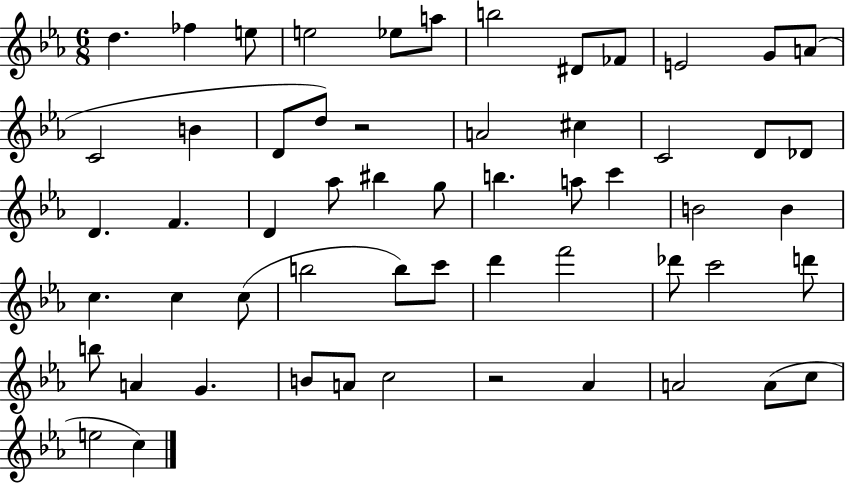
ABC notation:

X:1
T:
M:6/8
L:1/8
K:Eb
d3 _f2 =e | =e4 _e =a | =b4 ^D _F | =E4 G (=A |
C4 =B2 | D d) z4 | =A4 ^c2 | C4 D _D |
D3 F3 | D2 a ^b2 g | =b3 =a c'2 | =B4 =B2 |
c3 c2 (c | =b4 =b) c' | d'2 f'4 | _d' c'4 =d' |
=b =A2 G3 | =B =A c4 | z4 A2 | =A4 (=A c |
=e4 c2) |]